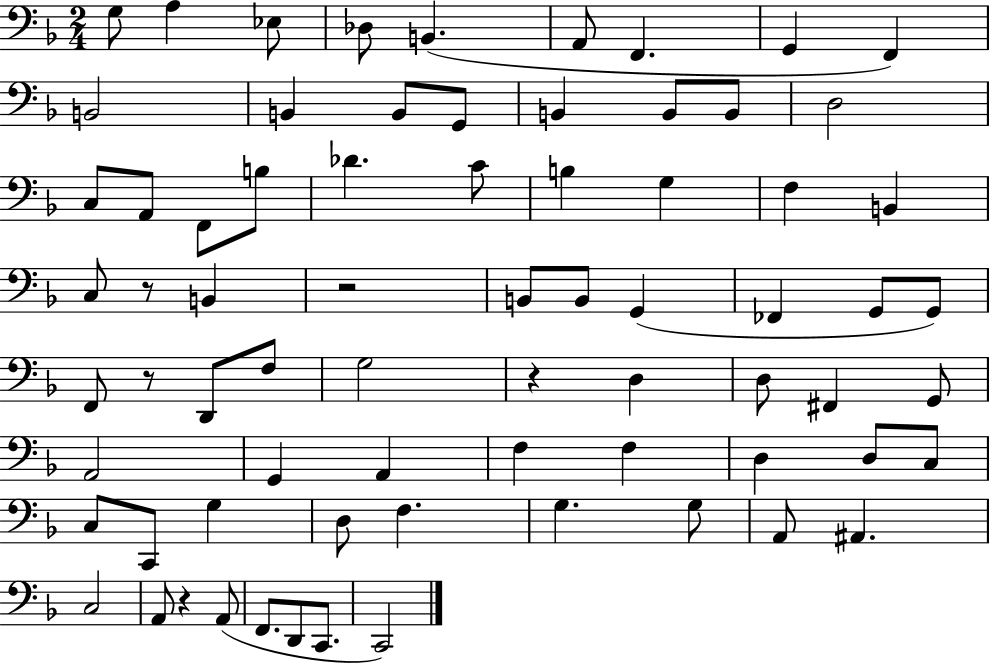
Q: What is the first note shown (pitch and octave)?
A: G3